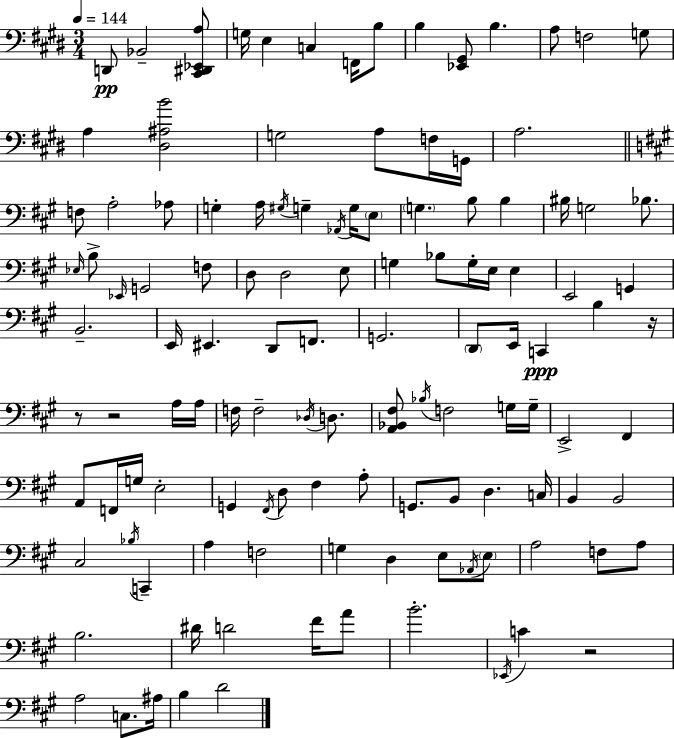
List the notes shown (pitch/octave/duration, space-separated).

D2/e Bb2/h [C#2,D#2,Eb2,A3]/e G3/s E3/q C3/q F2/s B3/e B3/q [Eb2,G#2]/e B3/q. A3/e F3/h G3/e A3/q [D#3,A#3,B4]/h G3/h A3/e F3/s G2/s A3/h. F3/e A3/h Ab3/e G3/q A3/s {G#3/s} G3/q {Ab2/s} G3/s E3/e G3/q. B3/e B3/q B#3/s G3/h Bb3/e. {Eb3/s} B3/e {Eb2/s} G2/h F3/e D3/e D3/h E3/e G3/q Bb3/e G3/s E3/s E3/q E2/h G2/q B2/h. E2/s E#2/q. D2/e F2/e. G2/h. D2/e E2/s C2/q B3/q R/s R/e R/h A3/s A3/s F3/s F3/h {Db3/s} D3/e. [A2,Bb2,F#3]/e {Bb3/s} F3/h G3/s G3/s E2/h F#2/q A2/e F2/s G3/s E3/h G2/q {F#2/s} D3/e F#3/q A3/e G2/e. B2/e D3/q. C3/s B2/q B2/h C#3/h {Bb3/s} C2/q A3/q F3/h G3/q D3/q E3/e {Ab2/s} E3/e A3/h F3/e A3/e B3/h. D#4/s D4/h F#4/s A4/e B4/h. {Eb2/s} C4/q R/h A3/h C3/e. A#3/s B3/q D4/h